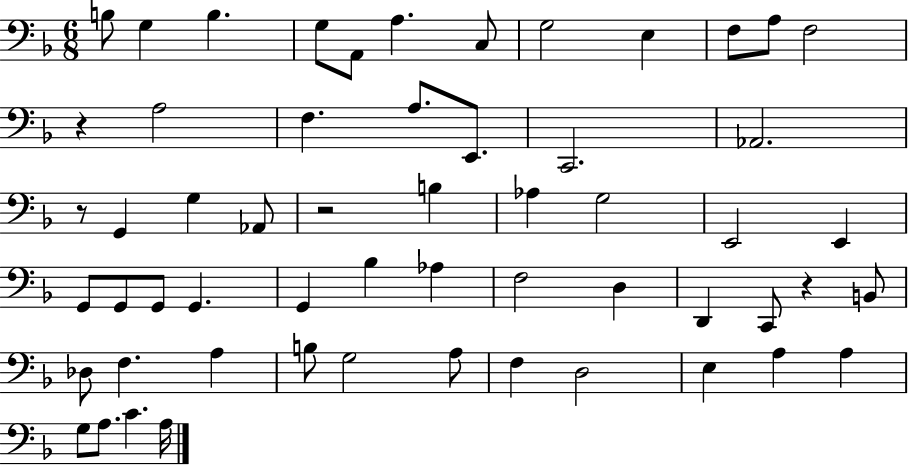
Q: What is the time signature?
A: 6/8